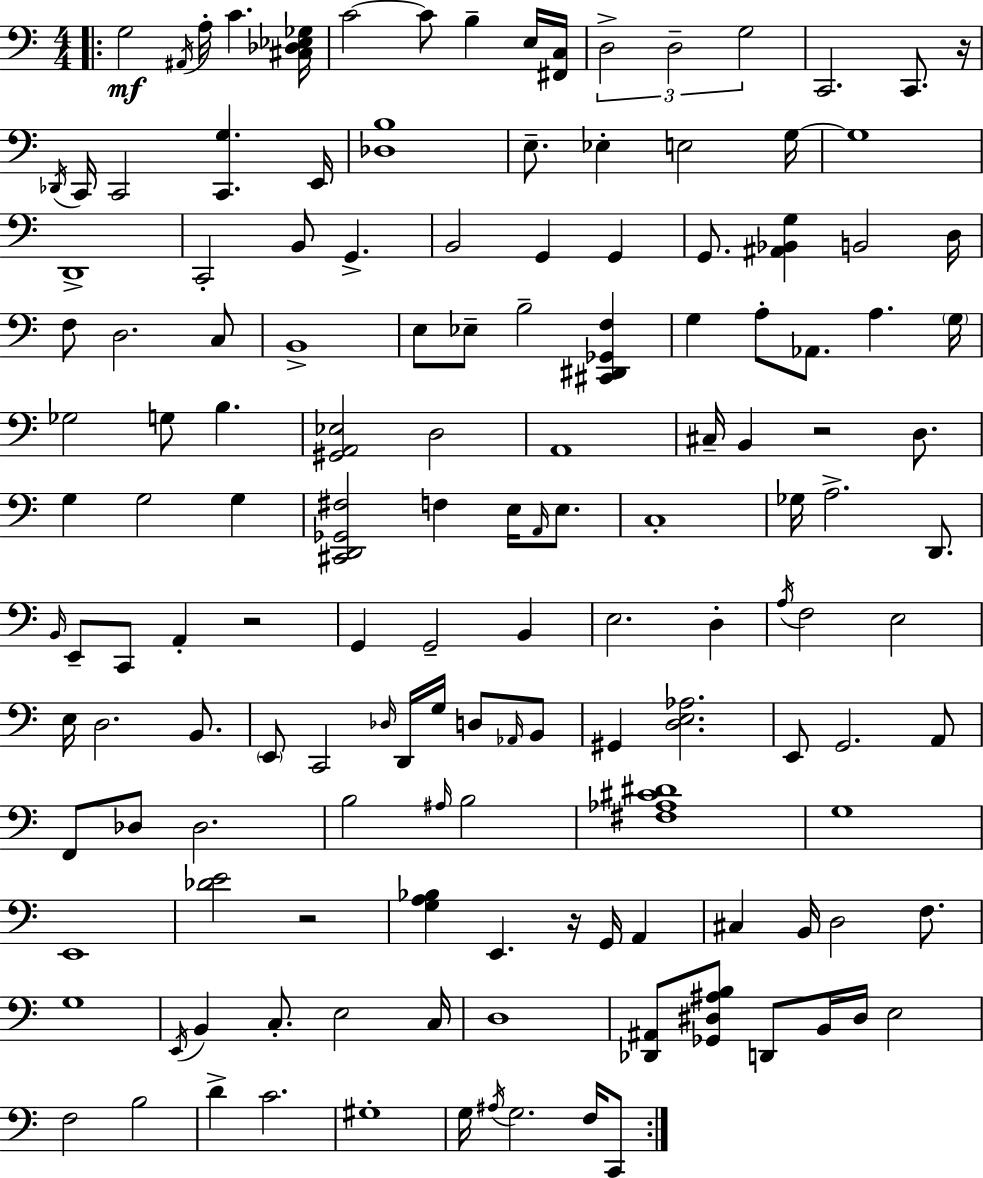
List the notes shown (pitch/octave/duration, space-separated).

G3/h {A#2/s} A3/s C4/q. [C#3,Db3,Eb3,Gb3]/s C4/h C4/e B3/q E3/s [F#2,C3]/s 3(D3/h D3/h G3/h) C2/h. C2/e. R/s {Db2/s} C2/s C2/h [C2,G3]/q. E2/s [Db3,B3]/w E3/e. Eb3/q E3/h G3/s G3/w D2/w C2/h B2/e G2/q. B2/h G2/q G2/q G2/e. [A#2,Bb2,G3]/q B2/h D3/s F3/e D3/h. C3/e B2/w E3/e Eb3/e B3/h [C#2,D#2,Gb2,F3]/q G3/q A3/e Ab2/e. A3/q. G3/s Gb3/h G3/e B3/q. [G#2,A2,Eb3]/h D3/h A2/w C#3/s B2/q R/h D3/e. G3/q G3/h G3/q [C#2,D2,Gb2,F#3]/h F3/q E3/s {A2/s} E3/e. C3/w Gb3/s A3/h. D2/e. {B2/s} E2/e C2/e A2/q R/h G2/q G2/h B2/q E3/h. D3/q {A3/s} F3/h E3/h E3/s D3/h. B2/e. E2/e C2/h {Db3/s} D2/s G3/s D3/e {Ab2/s} B2/e G#2/q [D3,E3,Ab3]/h. E2/e G2/h. A2/e F2/e Db3/e Db3/h. B3/h {A#3/s} B3/h [F#3,Ab3,C#4,D#4]/w G3/w E2/w [Db4,E4]/h R/h [G3,A3,Bb3]/q E2/q. R/s G2/s A2/q C#3/q B2/s D3/h F3/e. G3/w {E2/s} B2/q C3/e. E3/h C3/s D3/w [Db2,A#2]/e [Gb2,D#3,A#3,B3]/e D2/e B2/s D#3/s E3/h F3/h B3/h D4/q C4/h. G#3/w G3/s {A#3/s} G3/h. F3/s C2/e